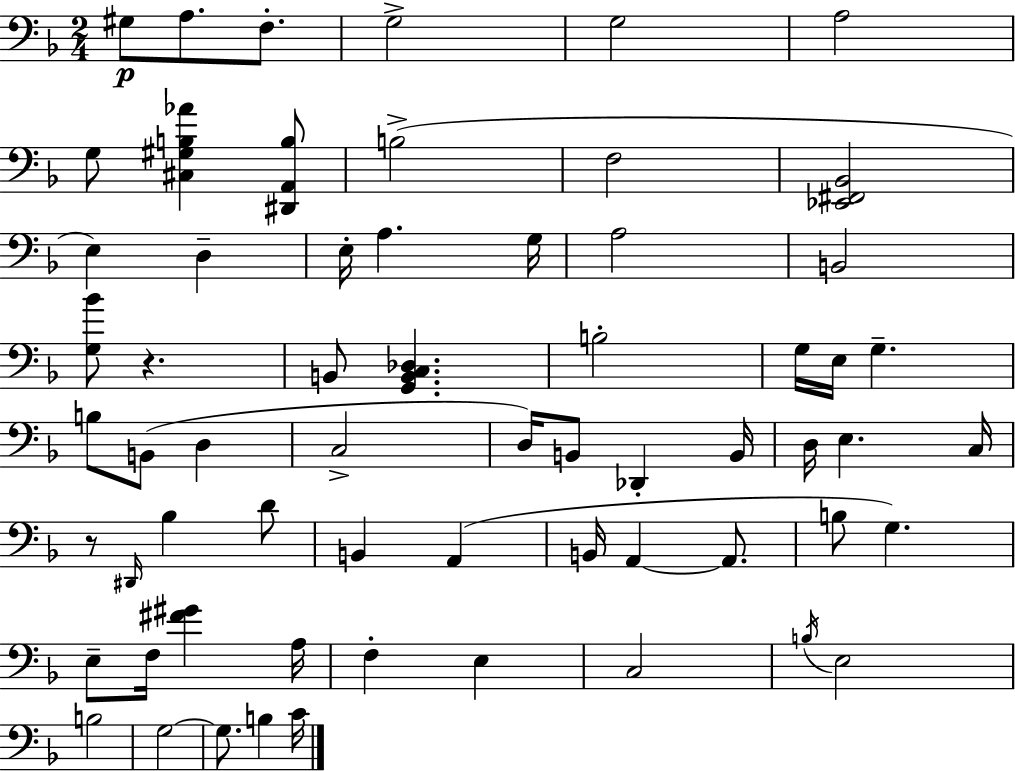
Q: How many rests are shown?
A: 2